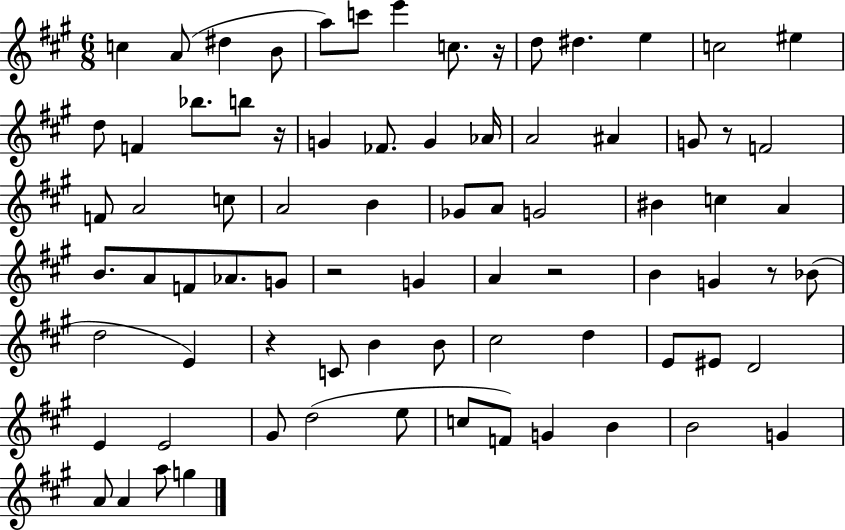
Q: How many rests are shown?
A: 7